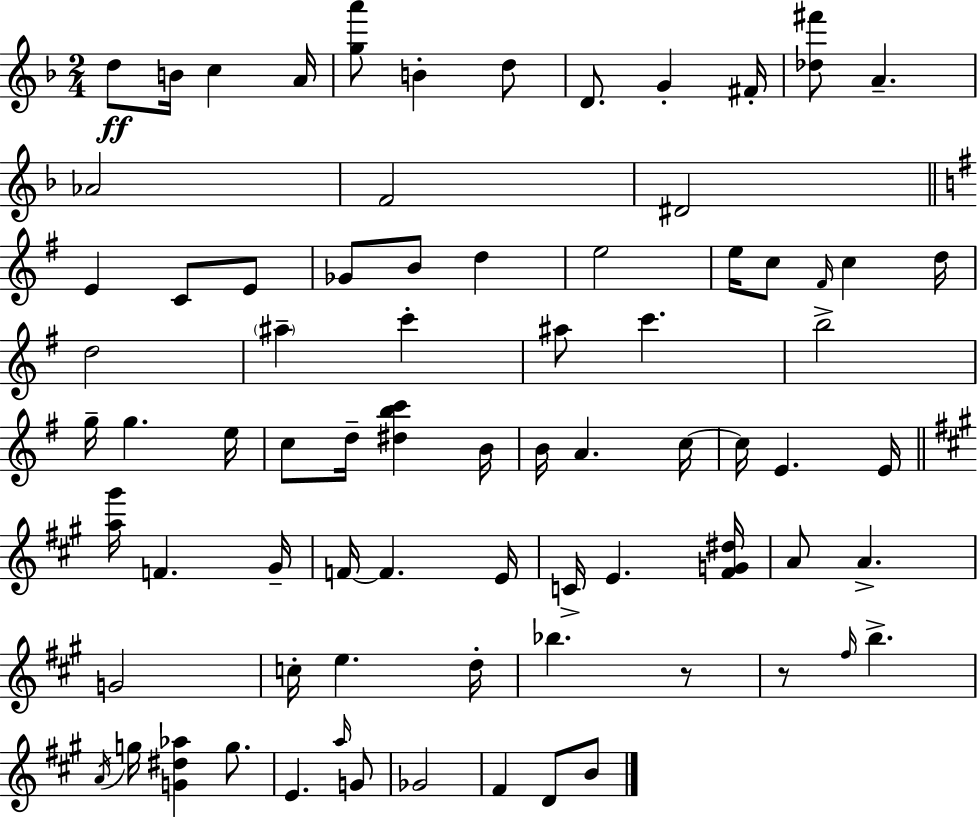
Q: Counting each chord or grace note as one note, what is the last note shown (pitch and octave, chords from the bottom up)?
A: B4